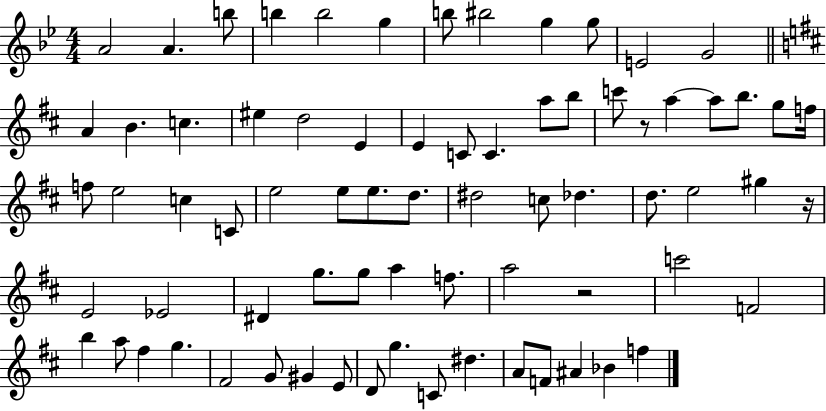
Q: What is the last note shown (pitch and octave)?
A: F5